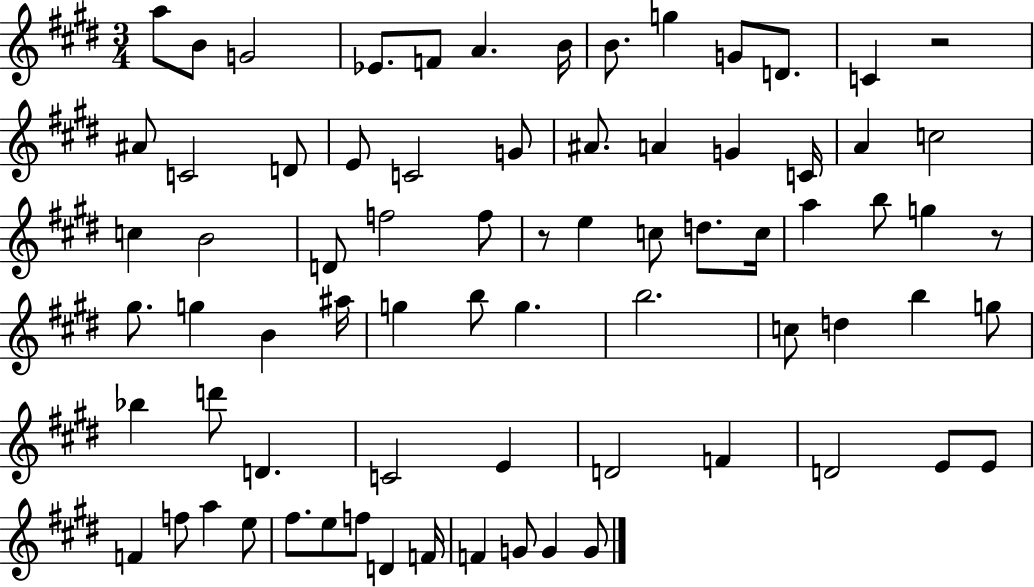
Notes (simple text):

A5/e B4/e G4/h Eb4/e. F4/e A4/q. B4/s B4/e. G5/q G4/e D4/e. C4/q R/h A#4/e C4/h D4/e E4/e C4/h G4/e A#4/e. A4/q G4/q C4/s A4/q C5/h C5/q B4/h D4/e F5/h F5/e R/e E5/q C5/e D5/e. C5/s A5/q B5/e G5/q R/e G#5/e. G5/q B4/q A#5/s G5/q B5/e G5/q. B5/h. C5/e D5/q B5/q G5/e Bb5/q D6/e D4/q. C4/h E4/q D4/h F4/q D4/h E4/e E4/e F4/q F5/e A5/q E5/e F#5/e. E5/e F5/e D4/q F4/s F4/q G4/e G4/q G4/e